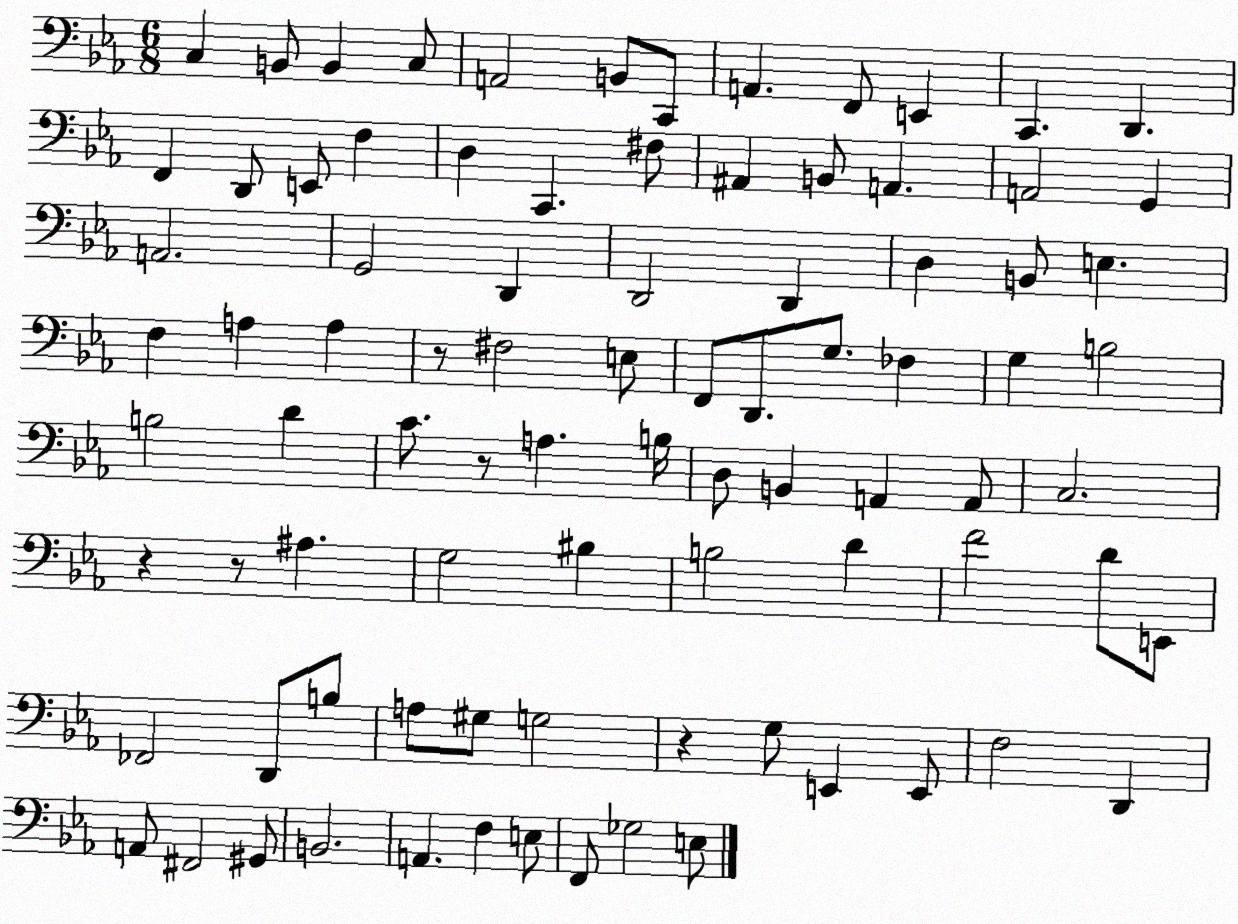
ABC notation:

X:1
T:
M:6/8
L:1/8
K:Eb clef=bass
C,2 =B,, =B,,2 C, | =A,,4 =B,, C,, | =A,,3 F,, =E,,2 | C,,3 D,,3 |
F,,2 D,, =E,, F,2 | D,2 C,,3 ^F, | ^A,,2 =B,, =A,,3 | =A,,4 G,,2 |
=A,,6 | G,,4 D,,2 | D,,4 D,,2 | D,2 =B,, =E,3 |
F,2 =A,2 =A,2 | z ^F,4 =E, | F,, D,,3/2 G,3/2 _F,2 | G,2 =B,4 |
=B,4 D2 | C3/2 z =A,3 =B,/2 | D, =B,,2 =A,,2 =A,, | C,6 |
z2 z ^A,3 | G,4 ^B,2 | =B,4 D2 | F4 D =E,, |
_F,,4 D,, =B, | =A, ^G, =G,4 | z2 G, =E,,2 =E,, | F,4 D,,2 |
=A,, ^F,,4 ^G,, | =B,,6 | =A,,3 F,2 =E, | F,, _G,4 =E, |]